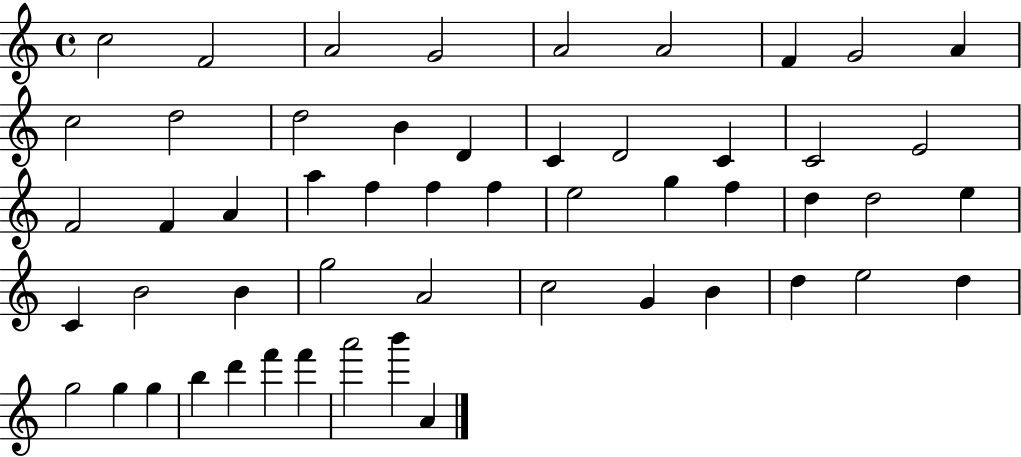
C5/h F4/h A4/h G4/h A4/h A4/h F4/q G4/h A4/q C5/h D5/h D5/h B4/q D4/q C4/q D4/h C4/q C4/h E4/h F4/h F4/q A4/q A5/q F5/q F5/q F5/q E5/h G5/q F5/q D5/q D5/h E5/q C4/q B4/h B4/q G5/h A4/h C5/h G4/q B4/q D5/q E5/h D5/q G5/h G5/q G5/q B5/q D6/q F6/q F6/q A6/h B6/q A4/q